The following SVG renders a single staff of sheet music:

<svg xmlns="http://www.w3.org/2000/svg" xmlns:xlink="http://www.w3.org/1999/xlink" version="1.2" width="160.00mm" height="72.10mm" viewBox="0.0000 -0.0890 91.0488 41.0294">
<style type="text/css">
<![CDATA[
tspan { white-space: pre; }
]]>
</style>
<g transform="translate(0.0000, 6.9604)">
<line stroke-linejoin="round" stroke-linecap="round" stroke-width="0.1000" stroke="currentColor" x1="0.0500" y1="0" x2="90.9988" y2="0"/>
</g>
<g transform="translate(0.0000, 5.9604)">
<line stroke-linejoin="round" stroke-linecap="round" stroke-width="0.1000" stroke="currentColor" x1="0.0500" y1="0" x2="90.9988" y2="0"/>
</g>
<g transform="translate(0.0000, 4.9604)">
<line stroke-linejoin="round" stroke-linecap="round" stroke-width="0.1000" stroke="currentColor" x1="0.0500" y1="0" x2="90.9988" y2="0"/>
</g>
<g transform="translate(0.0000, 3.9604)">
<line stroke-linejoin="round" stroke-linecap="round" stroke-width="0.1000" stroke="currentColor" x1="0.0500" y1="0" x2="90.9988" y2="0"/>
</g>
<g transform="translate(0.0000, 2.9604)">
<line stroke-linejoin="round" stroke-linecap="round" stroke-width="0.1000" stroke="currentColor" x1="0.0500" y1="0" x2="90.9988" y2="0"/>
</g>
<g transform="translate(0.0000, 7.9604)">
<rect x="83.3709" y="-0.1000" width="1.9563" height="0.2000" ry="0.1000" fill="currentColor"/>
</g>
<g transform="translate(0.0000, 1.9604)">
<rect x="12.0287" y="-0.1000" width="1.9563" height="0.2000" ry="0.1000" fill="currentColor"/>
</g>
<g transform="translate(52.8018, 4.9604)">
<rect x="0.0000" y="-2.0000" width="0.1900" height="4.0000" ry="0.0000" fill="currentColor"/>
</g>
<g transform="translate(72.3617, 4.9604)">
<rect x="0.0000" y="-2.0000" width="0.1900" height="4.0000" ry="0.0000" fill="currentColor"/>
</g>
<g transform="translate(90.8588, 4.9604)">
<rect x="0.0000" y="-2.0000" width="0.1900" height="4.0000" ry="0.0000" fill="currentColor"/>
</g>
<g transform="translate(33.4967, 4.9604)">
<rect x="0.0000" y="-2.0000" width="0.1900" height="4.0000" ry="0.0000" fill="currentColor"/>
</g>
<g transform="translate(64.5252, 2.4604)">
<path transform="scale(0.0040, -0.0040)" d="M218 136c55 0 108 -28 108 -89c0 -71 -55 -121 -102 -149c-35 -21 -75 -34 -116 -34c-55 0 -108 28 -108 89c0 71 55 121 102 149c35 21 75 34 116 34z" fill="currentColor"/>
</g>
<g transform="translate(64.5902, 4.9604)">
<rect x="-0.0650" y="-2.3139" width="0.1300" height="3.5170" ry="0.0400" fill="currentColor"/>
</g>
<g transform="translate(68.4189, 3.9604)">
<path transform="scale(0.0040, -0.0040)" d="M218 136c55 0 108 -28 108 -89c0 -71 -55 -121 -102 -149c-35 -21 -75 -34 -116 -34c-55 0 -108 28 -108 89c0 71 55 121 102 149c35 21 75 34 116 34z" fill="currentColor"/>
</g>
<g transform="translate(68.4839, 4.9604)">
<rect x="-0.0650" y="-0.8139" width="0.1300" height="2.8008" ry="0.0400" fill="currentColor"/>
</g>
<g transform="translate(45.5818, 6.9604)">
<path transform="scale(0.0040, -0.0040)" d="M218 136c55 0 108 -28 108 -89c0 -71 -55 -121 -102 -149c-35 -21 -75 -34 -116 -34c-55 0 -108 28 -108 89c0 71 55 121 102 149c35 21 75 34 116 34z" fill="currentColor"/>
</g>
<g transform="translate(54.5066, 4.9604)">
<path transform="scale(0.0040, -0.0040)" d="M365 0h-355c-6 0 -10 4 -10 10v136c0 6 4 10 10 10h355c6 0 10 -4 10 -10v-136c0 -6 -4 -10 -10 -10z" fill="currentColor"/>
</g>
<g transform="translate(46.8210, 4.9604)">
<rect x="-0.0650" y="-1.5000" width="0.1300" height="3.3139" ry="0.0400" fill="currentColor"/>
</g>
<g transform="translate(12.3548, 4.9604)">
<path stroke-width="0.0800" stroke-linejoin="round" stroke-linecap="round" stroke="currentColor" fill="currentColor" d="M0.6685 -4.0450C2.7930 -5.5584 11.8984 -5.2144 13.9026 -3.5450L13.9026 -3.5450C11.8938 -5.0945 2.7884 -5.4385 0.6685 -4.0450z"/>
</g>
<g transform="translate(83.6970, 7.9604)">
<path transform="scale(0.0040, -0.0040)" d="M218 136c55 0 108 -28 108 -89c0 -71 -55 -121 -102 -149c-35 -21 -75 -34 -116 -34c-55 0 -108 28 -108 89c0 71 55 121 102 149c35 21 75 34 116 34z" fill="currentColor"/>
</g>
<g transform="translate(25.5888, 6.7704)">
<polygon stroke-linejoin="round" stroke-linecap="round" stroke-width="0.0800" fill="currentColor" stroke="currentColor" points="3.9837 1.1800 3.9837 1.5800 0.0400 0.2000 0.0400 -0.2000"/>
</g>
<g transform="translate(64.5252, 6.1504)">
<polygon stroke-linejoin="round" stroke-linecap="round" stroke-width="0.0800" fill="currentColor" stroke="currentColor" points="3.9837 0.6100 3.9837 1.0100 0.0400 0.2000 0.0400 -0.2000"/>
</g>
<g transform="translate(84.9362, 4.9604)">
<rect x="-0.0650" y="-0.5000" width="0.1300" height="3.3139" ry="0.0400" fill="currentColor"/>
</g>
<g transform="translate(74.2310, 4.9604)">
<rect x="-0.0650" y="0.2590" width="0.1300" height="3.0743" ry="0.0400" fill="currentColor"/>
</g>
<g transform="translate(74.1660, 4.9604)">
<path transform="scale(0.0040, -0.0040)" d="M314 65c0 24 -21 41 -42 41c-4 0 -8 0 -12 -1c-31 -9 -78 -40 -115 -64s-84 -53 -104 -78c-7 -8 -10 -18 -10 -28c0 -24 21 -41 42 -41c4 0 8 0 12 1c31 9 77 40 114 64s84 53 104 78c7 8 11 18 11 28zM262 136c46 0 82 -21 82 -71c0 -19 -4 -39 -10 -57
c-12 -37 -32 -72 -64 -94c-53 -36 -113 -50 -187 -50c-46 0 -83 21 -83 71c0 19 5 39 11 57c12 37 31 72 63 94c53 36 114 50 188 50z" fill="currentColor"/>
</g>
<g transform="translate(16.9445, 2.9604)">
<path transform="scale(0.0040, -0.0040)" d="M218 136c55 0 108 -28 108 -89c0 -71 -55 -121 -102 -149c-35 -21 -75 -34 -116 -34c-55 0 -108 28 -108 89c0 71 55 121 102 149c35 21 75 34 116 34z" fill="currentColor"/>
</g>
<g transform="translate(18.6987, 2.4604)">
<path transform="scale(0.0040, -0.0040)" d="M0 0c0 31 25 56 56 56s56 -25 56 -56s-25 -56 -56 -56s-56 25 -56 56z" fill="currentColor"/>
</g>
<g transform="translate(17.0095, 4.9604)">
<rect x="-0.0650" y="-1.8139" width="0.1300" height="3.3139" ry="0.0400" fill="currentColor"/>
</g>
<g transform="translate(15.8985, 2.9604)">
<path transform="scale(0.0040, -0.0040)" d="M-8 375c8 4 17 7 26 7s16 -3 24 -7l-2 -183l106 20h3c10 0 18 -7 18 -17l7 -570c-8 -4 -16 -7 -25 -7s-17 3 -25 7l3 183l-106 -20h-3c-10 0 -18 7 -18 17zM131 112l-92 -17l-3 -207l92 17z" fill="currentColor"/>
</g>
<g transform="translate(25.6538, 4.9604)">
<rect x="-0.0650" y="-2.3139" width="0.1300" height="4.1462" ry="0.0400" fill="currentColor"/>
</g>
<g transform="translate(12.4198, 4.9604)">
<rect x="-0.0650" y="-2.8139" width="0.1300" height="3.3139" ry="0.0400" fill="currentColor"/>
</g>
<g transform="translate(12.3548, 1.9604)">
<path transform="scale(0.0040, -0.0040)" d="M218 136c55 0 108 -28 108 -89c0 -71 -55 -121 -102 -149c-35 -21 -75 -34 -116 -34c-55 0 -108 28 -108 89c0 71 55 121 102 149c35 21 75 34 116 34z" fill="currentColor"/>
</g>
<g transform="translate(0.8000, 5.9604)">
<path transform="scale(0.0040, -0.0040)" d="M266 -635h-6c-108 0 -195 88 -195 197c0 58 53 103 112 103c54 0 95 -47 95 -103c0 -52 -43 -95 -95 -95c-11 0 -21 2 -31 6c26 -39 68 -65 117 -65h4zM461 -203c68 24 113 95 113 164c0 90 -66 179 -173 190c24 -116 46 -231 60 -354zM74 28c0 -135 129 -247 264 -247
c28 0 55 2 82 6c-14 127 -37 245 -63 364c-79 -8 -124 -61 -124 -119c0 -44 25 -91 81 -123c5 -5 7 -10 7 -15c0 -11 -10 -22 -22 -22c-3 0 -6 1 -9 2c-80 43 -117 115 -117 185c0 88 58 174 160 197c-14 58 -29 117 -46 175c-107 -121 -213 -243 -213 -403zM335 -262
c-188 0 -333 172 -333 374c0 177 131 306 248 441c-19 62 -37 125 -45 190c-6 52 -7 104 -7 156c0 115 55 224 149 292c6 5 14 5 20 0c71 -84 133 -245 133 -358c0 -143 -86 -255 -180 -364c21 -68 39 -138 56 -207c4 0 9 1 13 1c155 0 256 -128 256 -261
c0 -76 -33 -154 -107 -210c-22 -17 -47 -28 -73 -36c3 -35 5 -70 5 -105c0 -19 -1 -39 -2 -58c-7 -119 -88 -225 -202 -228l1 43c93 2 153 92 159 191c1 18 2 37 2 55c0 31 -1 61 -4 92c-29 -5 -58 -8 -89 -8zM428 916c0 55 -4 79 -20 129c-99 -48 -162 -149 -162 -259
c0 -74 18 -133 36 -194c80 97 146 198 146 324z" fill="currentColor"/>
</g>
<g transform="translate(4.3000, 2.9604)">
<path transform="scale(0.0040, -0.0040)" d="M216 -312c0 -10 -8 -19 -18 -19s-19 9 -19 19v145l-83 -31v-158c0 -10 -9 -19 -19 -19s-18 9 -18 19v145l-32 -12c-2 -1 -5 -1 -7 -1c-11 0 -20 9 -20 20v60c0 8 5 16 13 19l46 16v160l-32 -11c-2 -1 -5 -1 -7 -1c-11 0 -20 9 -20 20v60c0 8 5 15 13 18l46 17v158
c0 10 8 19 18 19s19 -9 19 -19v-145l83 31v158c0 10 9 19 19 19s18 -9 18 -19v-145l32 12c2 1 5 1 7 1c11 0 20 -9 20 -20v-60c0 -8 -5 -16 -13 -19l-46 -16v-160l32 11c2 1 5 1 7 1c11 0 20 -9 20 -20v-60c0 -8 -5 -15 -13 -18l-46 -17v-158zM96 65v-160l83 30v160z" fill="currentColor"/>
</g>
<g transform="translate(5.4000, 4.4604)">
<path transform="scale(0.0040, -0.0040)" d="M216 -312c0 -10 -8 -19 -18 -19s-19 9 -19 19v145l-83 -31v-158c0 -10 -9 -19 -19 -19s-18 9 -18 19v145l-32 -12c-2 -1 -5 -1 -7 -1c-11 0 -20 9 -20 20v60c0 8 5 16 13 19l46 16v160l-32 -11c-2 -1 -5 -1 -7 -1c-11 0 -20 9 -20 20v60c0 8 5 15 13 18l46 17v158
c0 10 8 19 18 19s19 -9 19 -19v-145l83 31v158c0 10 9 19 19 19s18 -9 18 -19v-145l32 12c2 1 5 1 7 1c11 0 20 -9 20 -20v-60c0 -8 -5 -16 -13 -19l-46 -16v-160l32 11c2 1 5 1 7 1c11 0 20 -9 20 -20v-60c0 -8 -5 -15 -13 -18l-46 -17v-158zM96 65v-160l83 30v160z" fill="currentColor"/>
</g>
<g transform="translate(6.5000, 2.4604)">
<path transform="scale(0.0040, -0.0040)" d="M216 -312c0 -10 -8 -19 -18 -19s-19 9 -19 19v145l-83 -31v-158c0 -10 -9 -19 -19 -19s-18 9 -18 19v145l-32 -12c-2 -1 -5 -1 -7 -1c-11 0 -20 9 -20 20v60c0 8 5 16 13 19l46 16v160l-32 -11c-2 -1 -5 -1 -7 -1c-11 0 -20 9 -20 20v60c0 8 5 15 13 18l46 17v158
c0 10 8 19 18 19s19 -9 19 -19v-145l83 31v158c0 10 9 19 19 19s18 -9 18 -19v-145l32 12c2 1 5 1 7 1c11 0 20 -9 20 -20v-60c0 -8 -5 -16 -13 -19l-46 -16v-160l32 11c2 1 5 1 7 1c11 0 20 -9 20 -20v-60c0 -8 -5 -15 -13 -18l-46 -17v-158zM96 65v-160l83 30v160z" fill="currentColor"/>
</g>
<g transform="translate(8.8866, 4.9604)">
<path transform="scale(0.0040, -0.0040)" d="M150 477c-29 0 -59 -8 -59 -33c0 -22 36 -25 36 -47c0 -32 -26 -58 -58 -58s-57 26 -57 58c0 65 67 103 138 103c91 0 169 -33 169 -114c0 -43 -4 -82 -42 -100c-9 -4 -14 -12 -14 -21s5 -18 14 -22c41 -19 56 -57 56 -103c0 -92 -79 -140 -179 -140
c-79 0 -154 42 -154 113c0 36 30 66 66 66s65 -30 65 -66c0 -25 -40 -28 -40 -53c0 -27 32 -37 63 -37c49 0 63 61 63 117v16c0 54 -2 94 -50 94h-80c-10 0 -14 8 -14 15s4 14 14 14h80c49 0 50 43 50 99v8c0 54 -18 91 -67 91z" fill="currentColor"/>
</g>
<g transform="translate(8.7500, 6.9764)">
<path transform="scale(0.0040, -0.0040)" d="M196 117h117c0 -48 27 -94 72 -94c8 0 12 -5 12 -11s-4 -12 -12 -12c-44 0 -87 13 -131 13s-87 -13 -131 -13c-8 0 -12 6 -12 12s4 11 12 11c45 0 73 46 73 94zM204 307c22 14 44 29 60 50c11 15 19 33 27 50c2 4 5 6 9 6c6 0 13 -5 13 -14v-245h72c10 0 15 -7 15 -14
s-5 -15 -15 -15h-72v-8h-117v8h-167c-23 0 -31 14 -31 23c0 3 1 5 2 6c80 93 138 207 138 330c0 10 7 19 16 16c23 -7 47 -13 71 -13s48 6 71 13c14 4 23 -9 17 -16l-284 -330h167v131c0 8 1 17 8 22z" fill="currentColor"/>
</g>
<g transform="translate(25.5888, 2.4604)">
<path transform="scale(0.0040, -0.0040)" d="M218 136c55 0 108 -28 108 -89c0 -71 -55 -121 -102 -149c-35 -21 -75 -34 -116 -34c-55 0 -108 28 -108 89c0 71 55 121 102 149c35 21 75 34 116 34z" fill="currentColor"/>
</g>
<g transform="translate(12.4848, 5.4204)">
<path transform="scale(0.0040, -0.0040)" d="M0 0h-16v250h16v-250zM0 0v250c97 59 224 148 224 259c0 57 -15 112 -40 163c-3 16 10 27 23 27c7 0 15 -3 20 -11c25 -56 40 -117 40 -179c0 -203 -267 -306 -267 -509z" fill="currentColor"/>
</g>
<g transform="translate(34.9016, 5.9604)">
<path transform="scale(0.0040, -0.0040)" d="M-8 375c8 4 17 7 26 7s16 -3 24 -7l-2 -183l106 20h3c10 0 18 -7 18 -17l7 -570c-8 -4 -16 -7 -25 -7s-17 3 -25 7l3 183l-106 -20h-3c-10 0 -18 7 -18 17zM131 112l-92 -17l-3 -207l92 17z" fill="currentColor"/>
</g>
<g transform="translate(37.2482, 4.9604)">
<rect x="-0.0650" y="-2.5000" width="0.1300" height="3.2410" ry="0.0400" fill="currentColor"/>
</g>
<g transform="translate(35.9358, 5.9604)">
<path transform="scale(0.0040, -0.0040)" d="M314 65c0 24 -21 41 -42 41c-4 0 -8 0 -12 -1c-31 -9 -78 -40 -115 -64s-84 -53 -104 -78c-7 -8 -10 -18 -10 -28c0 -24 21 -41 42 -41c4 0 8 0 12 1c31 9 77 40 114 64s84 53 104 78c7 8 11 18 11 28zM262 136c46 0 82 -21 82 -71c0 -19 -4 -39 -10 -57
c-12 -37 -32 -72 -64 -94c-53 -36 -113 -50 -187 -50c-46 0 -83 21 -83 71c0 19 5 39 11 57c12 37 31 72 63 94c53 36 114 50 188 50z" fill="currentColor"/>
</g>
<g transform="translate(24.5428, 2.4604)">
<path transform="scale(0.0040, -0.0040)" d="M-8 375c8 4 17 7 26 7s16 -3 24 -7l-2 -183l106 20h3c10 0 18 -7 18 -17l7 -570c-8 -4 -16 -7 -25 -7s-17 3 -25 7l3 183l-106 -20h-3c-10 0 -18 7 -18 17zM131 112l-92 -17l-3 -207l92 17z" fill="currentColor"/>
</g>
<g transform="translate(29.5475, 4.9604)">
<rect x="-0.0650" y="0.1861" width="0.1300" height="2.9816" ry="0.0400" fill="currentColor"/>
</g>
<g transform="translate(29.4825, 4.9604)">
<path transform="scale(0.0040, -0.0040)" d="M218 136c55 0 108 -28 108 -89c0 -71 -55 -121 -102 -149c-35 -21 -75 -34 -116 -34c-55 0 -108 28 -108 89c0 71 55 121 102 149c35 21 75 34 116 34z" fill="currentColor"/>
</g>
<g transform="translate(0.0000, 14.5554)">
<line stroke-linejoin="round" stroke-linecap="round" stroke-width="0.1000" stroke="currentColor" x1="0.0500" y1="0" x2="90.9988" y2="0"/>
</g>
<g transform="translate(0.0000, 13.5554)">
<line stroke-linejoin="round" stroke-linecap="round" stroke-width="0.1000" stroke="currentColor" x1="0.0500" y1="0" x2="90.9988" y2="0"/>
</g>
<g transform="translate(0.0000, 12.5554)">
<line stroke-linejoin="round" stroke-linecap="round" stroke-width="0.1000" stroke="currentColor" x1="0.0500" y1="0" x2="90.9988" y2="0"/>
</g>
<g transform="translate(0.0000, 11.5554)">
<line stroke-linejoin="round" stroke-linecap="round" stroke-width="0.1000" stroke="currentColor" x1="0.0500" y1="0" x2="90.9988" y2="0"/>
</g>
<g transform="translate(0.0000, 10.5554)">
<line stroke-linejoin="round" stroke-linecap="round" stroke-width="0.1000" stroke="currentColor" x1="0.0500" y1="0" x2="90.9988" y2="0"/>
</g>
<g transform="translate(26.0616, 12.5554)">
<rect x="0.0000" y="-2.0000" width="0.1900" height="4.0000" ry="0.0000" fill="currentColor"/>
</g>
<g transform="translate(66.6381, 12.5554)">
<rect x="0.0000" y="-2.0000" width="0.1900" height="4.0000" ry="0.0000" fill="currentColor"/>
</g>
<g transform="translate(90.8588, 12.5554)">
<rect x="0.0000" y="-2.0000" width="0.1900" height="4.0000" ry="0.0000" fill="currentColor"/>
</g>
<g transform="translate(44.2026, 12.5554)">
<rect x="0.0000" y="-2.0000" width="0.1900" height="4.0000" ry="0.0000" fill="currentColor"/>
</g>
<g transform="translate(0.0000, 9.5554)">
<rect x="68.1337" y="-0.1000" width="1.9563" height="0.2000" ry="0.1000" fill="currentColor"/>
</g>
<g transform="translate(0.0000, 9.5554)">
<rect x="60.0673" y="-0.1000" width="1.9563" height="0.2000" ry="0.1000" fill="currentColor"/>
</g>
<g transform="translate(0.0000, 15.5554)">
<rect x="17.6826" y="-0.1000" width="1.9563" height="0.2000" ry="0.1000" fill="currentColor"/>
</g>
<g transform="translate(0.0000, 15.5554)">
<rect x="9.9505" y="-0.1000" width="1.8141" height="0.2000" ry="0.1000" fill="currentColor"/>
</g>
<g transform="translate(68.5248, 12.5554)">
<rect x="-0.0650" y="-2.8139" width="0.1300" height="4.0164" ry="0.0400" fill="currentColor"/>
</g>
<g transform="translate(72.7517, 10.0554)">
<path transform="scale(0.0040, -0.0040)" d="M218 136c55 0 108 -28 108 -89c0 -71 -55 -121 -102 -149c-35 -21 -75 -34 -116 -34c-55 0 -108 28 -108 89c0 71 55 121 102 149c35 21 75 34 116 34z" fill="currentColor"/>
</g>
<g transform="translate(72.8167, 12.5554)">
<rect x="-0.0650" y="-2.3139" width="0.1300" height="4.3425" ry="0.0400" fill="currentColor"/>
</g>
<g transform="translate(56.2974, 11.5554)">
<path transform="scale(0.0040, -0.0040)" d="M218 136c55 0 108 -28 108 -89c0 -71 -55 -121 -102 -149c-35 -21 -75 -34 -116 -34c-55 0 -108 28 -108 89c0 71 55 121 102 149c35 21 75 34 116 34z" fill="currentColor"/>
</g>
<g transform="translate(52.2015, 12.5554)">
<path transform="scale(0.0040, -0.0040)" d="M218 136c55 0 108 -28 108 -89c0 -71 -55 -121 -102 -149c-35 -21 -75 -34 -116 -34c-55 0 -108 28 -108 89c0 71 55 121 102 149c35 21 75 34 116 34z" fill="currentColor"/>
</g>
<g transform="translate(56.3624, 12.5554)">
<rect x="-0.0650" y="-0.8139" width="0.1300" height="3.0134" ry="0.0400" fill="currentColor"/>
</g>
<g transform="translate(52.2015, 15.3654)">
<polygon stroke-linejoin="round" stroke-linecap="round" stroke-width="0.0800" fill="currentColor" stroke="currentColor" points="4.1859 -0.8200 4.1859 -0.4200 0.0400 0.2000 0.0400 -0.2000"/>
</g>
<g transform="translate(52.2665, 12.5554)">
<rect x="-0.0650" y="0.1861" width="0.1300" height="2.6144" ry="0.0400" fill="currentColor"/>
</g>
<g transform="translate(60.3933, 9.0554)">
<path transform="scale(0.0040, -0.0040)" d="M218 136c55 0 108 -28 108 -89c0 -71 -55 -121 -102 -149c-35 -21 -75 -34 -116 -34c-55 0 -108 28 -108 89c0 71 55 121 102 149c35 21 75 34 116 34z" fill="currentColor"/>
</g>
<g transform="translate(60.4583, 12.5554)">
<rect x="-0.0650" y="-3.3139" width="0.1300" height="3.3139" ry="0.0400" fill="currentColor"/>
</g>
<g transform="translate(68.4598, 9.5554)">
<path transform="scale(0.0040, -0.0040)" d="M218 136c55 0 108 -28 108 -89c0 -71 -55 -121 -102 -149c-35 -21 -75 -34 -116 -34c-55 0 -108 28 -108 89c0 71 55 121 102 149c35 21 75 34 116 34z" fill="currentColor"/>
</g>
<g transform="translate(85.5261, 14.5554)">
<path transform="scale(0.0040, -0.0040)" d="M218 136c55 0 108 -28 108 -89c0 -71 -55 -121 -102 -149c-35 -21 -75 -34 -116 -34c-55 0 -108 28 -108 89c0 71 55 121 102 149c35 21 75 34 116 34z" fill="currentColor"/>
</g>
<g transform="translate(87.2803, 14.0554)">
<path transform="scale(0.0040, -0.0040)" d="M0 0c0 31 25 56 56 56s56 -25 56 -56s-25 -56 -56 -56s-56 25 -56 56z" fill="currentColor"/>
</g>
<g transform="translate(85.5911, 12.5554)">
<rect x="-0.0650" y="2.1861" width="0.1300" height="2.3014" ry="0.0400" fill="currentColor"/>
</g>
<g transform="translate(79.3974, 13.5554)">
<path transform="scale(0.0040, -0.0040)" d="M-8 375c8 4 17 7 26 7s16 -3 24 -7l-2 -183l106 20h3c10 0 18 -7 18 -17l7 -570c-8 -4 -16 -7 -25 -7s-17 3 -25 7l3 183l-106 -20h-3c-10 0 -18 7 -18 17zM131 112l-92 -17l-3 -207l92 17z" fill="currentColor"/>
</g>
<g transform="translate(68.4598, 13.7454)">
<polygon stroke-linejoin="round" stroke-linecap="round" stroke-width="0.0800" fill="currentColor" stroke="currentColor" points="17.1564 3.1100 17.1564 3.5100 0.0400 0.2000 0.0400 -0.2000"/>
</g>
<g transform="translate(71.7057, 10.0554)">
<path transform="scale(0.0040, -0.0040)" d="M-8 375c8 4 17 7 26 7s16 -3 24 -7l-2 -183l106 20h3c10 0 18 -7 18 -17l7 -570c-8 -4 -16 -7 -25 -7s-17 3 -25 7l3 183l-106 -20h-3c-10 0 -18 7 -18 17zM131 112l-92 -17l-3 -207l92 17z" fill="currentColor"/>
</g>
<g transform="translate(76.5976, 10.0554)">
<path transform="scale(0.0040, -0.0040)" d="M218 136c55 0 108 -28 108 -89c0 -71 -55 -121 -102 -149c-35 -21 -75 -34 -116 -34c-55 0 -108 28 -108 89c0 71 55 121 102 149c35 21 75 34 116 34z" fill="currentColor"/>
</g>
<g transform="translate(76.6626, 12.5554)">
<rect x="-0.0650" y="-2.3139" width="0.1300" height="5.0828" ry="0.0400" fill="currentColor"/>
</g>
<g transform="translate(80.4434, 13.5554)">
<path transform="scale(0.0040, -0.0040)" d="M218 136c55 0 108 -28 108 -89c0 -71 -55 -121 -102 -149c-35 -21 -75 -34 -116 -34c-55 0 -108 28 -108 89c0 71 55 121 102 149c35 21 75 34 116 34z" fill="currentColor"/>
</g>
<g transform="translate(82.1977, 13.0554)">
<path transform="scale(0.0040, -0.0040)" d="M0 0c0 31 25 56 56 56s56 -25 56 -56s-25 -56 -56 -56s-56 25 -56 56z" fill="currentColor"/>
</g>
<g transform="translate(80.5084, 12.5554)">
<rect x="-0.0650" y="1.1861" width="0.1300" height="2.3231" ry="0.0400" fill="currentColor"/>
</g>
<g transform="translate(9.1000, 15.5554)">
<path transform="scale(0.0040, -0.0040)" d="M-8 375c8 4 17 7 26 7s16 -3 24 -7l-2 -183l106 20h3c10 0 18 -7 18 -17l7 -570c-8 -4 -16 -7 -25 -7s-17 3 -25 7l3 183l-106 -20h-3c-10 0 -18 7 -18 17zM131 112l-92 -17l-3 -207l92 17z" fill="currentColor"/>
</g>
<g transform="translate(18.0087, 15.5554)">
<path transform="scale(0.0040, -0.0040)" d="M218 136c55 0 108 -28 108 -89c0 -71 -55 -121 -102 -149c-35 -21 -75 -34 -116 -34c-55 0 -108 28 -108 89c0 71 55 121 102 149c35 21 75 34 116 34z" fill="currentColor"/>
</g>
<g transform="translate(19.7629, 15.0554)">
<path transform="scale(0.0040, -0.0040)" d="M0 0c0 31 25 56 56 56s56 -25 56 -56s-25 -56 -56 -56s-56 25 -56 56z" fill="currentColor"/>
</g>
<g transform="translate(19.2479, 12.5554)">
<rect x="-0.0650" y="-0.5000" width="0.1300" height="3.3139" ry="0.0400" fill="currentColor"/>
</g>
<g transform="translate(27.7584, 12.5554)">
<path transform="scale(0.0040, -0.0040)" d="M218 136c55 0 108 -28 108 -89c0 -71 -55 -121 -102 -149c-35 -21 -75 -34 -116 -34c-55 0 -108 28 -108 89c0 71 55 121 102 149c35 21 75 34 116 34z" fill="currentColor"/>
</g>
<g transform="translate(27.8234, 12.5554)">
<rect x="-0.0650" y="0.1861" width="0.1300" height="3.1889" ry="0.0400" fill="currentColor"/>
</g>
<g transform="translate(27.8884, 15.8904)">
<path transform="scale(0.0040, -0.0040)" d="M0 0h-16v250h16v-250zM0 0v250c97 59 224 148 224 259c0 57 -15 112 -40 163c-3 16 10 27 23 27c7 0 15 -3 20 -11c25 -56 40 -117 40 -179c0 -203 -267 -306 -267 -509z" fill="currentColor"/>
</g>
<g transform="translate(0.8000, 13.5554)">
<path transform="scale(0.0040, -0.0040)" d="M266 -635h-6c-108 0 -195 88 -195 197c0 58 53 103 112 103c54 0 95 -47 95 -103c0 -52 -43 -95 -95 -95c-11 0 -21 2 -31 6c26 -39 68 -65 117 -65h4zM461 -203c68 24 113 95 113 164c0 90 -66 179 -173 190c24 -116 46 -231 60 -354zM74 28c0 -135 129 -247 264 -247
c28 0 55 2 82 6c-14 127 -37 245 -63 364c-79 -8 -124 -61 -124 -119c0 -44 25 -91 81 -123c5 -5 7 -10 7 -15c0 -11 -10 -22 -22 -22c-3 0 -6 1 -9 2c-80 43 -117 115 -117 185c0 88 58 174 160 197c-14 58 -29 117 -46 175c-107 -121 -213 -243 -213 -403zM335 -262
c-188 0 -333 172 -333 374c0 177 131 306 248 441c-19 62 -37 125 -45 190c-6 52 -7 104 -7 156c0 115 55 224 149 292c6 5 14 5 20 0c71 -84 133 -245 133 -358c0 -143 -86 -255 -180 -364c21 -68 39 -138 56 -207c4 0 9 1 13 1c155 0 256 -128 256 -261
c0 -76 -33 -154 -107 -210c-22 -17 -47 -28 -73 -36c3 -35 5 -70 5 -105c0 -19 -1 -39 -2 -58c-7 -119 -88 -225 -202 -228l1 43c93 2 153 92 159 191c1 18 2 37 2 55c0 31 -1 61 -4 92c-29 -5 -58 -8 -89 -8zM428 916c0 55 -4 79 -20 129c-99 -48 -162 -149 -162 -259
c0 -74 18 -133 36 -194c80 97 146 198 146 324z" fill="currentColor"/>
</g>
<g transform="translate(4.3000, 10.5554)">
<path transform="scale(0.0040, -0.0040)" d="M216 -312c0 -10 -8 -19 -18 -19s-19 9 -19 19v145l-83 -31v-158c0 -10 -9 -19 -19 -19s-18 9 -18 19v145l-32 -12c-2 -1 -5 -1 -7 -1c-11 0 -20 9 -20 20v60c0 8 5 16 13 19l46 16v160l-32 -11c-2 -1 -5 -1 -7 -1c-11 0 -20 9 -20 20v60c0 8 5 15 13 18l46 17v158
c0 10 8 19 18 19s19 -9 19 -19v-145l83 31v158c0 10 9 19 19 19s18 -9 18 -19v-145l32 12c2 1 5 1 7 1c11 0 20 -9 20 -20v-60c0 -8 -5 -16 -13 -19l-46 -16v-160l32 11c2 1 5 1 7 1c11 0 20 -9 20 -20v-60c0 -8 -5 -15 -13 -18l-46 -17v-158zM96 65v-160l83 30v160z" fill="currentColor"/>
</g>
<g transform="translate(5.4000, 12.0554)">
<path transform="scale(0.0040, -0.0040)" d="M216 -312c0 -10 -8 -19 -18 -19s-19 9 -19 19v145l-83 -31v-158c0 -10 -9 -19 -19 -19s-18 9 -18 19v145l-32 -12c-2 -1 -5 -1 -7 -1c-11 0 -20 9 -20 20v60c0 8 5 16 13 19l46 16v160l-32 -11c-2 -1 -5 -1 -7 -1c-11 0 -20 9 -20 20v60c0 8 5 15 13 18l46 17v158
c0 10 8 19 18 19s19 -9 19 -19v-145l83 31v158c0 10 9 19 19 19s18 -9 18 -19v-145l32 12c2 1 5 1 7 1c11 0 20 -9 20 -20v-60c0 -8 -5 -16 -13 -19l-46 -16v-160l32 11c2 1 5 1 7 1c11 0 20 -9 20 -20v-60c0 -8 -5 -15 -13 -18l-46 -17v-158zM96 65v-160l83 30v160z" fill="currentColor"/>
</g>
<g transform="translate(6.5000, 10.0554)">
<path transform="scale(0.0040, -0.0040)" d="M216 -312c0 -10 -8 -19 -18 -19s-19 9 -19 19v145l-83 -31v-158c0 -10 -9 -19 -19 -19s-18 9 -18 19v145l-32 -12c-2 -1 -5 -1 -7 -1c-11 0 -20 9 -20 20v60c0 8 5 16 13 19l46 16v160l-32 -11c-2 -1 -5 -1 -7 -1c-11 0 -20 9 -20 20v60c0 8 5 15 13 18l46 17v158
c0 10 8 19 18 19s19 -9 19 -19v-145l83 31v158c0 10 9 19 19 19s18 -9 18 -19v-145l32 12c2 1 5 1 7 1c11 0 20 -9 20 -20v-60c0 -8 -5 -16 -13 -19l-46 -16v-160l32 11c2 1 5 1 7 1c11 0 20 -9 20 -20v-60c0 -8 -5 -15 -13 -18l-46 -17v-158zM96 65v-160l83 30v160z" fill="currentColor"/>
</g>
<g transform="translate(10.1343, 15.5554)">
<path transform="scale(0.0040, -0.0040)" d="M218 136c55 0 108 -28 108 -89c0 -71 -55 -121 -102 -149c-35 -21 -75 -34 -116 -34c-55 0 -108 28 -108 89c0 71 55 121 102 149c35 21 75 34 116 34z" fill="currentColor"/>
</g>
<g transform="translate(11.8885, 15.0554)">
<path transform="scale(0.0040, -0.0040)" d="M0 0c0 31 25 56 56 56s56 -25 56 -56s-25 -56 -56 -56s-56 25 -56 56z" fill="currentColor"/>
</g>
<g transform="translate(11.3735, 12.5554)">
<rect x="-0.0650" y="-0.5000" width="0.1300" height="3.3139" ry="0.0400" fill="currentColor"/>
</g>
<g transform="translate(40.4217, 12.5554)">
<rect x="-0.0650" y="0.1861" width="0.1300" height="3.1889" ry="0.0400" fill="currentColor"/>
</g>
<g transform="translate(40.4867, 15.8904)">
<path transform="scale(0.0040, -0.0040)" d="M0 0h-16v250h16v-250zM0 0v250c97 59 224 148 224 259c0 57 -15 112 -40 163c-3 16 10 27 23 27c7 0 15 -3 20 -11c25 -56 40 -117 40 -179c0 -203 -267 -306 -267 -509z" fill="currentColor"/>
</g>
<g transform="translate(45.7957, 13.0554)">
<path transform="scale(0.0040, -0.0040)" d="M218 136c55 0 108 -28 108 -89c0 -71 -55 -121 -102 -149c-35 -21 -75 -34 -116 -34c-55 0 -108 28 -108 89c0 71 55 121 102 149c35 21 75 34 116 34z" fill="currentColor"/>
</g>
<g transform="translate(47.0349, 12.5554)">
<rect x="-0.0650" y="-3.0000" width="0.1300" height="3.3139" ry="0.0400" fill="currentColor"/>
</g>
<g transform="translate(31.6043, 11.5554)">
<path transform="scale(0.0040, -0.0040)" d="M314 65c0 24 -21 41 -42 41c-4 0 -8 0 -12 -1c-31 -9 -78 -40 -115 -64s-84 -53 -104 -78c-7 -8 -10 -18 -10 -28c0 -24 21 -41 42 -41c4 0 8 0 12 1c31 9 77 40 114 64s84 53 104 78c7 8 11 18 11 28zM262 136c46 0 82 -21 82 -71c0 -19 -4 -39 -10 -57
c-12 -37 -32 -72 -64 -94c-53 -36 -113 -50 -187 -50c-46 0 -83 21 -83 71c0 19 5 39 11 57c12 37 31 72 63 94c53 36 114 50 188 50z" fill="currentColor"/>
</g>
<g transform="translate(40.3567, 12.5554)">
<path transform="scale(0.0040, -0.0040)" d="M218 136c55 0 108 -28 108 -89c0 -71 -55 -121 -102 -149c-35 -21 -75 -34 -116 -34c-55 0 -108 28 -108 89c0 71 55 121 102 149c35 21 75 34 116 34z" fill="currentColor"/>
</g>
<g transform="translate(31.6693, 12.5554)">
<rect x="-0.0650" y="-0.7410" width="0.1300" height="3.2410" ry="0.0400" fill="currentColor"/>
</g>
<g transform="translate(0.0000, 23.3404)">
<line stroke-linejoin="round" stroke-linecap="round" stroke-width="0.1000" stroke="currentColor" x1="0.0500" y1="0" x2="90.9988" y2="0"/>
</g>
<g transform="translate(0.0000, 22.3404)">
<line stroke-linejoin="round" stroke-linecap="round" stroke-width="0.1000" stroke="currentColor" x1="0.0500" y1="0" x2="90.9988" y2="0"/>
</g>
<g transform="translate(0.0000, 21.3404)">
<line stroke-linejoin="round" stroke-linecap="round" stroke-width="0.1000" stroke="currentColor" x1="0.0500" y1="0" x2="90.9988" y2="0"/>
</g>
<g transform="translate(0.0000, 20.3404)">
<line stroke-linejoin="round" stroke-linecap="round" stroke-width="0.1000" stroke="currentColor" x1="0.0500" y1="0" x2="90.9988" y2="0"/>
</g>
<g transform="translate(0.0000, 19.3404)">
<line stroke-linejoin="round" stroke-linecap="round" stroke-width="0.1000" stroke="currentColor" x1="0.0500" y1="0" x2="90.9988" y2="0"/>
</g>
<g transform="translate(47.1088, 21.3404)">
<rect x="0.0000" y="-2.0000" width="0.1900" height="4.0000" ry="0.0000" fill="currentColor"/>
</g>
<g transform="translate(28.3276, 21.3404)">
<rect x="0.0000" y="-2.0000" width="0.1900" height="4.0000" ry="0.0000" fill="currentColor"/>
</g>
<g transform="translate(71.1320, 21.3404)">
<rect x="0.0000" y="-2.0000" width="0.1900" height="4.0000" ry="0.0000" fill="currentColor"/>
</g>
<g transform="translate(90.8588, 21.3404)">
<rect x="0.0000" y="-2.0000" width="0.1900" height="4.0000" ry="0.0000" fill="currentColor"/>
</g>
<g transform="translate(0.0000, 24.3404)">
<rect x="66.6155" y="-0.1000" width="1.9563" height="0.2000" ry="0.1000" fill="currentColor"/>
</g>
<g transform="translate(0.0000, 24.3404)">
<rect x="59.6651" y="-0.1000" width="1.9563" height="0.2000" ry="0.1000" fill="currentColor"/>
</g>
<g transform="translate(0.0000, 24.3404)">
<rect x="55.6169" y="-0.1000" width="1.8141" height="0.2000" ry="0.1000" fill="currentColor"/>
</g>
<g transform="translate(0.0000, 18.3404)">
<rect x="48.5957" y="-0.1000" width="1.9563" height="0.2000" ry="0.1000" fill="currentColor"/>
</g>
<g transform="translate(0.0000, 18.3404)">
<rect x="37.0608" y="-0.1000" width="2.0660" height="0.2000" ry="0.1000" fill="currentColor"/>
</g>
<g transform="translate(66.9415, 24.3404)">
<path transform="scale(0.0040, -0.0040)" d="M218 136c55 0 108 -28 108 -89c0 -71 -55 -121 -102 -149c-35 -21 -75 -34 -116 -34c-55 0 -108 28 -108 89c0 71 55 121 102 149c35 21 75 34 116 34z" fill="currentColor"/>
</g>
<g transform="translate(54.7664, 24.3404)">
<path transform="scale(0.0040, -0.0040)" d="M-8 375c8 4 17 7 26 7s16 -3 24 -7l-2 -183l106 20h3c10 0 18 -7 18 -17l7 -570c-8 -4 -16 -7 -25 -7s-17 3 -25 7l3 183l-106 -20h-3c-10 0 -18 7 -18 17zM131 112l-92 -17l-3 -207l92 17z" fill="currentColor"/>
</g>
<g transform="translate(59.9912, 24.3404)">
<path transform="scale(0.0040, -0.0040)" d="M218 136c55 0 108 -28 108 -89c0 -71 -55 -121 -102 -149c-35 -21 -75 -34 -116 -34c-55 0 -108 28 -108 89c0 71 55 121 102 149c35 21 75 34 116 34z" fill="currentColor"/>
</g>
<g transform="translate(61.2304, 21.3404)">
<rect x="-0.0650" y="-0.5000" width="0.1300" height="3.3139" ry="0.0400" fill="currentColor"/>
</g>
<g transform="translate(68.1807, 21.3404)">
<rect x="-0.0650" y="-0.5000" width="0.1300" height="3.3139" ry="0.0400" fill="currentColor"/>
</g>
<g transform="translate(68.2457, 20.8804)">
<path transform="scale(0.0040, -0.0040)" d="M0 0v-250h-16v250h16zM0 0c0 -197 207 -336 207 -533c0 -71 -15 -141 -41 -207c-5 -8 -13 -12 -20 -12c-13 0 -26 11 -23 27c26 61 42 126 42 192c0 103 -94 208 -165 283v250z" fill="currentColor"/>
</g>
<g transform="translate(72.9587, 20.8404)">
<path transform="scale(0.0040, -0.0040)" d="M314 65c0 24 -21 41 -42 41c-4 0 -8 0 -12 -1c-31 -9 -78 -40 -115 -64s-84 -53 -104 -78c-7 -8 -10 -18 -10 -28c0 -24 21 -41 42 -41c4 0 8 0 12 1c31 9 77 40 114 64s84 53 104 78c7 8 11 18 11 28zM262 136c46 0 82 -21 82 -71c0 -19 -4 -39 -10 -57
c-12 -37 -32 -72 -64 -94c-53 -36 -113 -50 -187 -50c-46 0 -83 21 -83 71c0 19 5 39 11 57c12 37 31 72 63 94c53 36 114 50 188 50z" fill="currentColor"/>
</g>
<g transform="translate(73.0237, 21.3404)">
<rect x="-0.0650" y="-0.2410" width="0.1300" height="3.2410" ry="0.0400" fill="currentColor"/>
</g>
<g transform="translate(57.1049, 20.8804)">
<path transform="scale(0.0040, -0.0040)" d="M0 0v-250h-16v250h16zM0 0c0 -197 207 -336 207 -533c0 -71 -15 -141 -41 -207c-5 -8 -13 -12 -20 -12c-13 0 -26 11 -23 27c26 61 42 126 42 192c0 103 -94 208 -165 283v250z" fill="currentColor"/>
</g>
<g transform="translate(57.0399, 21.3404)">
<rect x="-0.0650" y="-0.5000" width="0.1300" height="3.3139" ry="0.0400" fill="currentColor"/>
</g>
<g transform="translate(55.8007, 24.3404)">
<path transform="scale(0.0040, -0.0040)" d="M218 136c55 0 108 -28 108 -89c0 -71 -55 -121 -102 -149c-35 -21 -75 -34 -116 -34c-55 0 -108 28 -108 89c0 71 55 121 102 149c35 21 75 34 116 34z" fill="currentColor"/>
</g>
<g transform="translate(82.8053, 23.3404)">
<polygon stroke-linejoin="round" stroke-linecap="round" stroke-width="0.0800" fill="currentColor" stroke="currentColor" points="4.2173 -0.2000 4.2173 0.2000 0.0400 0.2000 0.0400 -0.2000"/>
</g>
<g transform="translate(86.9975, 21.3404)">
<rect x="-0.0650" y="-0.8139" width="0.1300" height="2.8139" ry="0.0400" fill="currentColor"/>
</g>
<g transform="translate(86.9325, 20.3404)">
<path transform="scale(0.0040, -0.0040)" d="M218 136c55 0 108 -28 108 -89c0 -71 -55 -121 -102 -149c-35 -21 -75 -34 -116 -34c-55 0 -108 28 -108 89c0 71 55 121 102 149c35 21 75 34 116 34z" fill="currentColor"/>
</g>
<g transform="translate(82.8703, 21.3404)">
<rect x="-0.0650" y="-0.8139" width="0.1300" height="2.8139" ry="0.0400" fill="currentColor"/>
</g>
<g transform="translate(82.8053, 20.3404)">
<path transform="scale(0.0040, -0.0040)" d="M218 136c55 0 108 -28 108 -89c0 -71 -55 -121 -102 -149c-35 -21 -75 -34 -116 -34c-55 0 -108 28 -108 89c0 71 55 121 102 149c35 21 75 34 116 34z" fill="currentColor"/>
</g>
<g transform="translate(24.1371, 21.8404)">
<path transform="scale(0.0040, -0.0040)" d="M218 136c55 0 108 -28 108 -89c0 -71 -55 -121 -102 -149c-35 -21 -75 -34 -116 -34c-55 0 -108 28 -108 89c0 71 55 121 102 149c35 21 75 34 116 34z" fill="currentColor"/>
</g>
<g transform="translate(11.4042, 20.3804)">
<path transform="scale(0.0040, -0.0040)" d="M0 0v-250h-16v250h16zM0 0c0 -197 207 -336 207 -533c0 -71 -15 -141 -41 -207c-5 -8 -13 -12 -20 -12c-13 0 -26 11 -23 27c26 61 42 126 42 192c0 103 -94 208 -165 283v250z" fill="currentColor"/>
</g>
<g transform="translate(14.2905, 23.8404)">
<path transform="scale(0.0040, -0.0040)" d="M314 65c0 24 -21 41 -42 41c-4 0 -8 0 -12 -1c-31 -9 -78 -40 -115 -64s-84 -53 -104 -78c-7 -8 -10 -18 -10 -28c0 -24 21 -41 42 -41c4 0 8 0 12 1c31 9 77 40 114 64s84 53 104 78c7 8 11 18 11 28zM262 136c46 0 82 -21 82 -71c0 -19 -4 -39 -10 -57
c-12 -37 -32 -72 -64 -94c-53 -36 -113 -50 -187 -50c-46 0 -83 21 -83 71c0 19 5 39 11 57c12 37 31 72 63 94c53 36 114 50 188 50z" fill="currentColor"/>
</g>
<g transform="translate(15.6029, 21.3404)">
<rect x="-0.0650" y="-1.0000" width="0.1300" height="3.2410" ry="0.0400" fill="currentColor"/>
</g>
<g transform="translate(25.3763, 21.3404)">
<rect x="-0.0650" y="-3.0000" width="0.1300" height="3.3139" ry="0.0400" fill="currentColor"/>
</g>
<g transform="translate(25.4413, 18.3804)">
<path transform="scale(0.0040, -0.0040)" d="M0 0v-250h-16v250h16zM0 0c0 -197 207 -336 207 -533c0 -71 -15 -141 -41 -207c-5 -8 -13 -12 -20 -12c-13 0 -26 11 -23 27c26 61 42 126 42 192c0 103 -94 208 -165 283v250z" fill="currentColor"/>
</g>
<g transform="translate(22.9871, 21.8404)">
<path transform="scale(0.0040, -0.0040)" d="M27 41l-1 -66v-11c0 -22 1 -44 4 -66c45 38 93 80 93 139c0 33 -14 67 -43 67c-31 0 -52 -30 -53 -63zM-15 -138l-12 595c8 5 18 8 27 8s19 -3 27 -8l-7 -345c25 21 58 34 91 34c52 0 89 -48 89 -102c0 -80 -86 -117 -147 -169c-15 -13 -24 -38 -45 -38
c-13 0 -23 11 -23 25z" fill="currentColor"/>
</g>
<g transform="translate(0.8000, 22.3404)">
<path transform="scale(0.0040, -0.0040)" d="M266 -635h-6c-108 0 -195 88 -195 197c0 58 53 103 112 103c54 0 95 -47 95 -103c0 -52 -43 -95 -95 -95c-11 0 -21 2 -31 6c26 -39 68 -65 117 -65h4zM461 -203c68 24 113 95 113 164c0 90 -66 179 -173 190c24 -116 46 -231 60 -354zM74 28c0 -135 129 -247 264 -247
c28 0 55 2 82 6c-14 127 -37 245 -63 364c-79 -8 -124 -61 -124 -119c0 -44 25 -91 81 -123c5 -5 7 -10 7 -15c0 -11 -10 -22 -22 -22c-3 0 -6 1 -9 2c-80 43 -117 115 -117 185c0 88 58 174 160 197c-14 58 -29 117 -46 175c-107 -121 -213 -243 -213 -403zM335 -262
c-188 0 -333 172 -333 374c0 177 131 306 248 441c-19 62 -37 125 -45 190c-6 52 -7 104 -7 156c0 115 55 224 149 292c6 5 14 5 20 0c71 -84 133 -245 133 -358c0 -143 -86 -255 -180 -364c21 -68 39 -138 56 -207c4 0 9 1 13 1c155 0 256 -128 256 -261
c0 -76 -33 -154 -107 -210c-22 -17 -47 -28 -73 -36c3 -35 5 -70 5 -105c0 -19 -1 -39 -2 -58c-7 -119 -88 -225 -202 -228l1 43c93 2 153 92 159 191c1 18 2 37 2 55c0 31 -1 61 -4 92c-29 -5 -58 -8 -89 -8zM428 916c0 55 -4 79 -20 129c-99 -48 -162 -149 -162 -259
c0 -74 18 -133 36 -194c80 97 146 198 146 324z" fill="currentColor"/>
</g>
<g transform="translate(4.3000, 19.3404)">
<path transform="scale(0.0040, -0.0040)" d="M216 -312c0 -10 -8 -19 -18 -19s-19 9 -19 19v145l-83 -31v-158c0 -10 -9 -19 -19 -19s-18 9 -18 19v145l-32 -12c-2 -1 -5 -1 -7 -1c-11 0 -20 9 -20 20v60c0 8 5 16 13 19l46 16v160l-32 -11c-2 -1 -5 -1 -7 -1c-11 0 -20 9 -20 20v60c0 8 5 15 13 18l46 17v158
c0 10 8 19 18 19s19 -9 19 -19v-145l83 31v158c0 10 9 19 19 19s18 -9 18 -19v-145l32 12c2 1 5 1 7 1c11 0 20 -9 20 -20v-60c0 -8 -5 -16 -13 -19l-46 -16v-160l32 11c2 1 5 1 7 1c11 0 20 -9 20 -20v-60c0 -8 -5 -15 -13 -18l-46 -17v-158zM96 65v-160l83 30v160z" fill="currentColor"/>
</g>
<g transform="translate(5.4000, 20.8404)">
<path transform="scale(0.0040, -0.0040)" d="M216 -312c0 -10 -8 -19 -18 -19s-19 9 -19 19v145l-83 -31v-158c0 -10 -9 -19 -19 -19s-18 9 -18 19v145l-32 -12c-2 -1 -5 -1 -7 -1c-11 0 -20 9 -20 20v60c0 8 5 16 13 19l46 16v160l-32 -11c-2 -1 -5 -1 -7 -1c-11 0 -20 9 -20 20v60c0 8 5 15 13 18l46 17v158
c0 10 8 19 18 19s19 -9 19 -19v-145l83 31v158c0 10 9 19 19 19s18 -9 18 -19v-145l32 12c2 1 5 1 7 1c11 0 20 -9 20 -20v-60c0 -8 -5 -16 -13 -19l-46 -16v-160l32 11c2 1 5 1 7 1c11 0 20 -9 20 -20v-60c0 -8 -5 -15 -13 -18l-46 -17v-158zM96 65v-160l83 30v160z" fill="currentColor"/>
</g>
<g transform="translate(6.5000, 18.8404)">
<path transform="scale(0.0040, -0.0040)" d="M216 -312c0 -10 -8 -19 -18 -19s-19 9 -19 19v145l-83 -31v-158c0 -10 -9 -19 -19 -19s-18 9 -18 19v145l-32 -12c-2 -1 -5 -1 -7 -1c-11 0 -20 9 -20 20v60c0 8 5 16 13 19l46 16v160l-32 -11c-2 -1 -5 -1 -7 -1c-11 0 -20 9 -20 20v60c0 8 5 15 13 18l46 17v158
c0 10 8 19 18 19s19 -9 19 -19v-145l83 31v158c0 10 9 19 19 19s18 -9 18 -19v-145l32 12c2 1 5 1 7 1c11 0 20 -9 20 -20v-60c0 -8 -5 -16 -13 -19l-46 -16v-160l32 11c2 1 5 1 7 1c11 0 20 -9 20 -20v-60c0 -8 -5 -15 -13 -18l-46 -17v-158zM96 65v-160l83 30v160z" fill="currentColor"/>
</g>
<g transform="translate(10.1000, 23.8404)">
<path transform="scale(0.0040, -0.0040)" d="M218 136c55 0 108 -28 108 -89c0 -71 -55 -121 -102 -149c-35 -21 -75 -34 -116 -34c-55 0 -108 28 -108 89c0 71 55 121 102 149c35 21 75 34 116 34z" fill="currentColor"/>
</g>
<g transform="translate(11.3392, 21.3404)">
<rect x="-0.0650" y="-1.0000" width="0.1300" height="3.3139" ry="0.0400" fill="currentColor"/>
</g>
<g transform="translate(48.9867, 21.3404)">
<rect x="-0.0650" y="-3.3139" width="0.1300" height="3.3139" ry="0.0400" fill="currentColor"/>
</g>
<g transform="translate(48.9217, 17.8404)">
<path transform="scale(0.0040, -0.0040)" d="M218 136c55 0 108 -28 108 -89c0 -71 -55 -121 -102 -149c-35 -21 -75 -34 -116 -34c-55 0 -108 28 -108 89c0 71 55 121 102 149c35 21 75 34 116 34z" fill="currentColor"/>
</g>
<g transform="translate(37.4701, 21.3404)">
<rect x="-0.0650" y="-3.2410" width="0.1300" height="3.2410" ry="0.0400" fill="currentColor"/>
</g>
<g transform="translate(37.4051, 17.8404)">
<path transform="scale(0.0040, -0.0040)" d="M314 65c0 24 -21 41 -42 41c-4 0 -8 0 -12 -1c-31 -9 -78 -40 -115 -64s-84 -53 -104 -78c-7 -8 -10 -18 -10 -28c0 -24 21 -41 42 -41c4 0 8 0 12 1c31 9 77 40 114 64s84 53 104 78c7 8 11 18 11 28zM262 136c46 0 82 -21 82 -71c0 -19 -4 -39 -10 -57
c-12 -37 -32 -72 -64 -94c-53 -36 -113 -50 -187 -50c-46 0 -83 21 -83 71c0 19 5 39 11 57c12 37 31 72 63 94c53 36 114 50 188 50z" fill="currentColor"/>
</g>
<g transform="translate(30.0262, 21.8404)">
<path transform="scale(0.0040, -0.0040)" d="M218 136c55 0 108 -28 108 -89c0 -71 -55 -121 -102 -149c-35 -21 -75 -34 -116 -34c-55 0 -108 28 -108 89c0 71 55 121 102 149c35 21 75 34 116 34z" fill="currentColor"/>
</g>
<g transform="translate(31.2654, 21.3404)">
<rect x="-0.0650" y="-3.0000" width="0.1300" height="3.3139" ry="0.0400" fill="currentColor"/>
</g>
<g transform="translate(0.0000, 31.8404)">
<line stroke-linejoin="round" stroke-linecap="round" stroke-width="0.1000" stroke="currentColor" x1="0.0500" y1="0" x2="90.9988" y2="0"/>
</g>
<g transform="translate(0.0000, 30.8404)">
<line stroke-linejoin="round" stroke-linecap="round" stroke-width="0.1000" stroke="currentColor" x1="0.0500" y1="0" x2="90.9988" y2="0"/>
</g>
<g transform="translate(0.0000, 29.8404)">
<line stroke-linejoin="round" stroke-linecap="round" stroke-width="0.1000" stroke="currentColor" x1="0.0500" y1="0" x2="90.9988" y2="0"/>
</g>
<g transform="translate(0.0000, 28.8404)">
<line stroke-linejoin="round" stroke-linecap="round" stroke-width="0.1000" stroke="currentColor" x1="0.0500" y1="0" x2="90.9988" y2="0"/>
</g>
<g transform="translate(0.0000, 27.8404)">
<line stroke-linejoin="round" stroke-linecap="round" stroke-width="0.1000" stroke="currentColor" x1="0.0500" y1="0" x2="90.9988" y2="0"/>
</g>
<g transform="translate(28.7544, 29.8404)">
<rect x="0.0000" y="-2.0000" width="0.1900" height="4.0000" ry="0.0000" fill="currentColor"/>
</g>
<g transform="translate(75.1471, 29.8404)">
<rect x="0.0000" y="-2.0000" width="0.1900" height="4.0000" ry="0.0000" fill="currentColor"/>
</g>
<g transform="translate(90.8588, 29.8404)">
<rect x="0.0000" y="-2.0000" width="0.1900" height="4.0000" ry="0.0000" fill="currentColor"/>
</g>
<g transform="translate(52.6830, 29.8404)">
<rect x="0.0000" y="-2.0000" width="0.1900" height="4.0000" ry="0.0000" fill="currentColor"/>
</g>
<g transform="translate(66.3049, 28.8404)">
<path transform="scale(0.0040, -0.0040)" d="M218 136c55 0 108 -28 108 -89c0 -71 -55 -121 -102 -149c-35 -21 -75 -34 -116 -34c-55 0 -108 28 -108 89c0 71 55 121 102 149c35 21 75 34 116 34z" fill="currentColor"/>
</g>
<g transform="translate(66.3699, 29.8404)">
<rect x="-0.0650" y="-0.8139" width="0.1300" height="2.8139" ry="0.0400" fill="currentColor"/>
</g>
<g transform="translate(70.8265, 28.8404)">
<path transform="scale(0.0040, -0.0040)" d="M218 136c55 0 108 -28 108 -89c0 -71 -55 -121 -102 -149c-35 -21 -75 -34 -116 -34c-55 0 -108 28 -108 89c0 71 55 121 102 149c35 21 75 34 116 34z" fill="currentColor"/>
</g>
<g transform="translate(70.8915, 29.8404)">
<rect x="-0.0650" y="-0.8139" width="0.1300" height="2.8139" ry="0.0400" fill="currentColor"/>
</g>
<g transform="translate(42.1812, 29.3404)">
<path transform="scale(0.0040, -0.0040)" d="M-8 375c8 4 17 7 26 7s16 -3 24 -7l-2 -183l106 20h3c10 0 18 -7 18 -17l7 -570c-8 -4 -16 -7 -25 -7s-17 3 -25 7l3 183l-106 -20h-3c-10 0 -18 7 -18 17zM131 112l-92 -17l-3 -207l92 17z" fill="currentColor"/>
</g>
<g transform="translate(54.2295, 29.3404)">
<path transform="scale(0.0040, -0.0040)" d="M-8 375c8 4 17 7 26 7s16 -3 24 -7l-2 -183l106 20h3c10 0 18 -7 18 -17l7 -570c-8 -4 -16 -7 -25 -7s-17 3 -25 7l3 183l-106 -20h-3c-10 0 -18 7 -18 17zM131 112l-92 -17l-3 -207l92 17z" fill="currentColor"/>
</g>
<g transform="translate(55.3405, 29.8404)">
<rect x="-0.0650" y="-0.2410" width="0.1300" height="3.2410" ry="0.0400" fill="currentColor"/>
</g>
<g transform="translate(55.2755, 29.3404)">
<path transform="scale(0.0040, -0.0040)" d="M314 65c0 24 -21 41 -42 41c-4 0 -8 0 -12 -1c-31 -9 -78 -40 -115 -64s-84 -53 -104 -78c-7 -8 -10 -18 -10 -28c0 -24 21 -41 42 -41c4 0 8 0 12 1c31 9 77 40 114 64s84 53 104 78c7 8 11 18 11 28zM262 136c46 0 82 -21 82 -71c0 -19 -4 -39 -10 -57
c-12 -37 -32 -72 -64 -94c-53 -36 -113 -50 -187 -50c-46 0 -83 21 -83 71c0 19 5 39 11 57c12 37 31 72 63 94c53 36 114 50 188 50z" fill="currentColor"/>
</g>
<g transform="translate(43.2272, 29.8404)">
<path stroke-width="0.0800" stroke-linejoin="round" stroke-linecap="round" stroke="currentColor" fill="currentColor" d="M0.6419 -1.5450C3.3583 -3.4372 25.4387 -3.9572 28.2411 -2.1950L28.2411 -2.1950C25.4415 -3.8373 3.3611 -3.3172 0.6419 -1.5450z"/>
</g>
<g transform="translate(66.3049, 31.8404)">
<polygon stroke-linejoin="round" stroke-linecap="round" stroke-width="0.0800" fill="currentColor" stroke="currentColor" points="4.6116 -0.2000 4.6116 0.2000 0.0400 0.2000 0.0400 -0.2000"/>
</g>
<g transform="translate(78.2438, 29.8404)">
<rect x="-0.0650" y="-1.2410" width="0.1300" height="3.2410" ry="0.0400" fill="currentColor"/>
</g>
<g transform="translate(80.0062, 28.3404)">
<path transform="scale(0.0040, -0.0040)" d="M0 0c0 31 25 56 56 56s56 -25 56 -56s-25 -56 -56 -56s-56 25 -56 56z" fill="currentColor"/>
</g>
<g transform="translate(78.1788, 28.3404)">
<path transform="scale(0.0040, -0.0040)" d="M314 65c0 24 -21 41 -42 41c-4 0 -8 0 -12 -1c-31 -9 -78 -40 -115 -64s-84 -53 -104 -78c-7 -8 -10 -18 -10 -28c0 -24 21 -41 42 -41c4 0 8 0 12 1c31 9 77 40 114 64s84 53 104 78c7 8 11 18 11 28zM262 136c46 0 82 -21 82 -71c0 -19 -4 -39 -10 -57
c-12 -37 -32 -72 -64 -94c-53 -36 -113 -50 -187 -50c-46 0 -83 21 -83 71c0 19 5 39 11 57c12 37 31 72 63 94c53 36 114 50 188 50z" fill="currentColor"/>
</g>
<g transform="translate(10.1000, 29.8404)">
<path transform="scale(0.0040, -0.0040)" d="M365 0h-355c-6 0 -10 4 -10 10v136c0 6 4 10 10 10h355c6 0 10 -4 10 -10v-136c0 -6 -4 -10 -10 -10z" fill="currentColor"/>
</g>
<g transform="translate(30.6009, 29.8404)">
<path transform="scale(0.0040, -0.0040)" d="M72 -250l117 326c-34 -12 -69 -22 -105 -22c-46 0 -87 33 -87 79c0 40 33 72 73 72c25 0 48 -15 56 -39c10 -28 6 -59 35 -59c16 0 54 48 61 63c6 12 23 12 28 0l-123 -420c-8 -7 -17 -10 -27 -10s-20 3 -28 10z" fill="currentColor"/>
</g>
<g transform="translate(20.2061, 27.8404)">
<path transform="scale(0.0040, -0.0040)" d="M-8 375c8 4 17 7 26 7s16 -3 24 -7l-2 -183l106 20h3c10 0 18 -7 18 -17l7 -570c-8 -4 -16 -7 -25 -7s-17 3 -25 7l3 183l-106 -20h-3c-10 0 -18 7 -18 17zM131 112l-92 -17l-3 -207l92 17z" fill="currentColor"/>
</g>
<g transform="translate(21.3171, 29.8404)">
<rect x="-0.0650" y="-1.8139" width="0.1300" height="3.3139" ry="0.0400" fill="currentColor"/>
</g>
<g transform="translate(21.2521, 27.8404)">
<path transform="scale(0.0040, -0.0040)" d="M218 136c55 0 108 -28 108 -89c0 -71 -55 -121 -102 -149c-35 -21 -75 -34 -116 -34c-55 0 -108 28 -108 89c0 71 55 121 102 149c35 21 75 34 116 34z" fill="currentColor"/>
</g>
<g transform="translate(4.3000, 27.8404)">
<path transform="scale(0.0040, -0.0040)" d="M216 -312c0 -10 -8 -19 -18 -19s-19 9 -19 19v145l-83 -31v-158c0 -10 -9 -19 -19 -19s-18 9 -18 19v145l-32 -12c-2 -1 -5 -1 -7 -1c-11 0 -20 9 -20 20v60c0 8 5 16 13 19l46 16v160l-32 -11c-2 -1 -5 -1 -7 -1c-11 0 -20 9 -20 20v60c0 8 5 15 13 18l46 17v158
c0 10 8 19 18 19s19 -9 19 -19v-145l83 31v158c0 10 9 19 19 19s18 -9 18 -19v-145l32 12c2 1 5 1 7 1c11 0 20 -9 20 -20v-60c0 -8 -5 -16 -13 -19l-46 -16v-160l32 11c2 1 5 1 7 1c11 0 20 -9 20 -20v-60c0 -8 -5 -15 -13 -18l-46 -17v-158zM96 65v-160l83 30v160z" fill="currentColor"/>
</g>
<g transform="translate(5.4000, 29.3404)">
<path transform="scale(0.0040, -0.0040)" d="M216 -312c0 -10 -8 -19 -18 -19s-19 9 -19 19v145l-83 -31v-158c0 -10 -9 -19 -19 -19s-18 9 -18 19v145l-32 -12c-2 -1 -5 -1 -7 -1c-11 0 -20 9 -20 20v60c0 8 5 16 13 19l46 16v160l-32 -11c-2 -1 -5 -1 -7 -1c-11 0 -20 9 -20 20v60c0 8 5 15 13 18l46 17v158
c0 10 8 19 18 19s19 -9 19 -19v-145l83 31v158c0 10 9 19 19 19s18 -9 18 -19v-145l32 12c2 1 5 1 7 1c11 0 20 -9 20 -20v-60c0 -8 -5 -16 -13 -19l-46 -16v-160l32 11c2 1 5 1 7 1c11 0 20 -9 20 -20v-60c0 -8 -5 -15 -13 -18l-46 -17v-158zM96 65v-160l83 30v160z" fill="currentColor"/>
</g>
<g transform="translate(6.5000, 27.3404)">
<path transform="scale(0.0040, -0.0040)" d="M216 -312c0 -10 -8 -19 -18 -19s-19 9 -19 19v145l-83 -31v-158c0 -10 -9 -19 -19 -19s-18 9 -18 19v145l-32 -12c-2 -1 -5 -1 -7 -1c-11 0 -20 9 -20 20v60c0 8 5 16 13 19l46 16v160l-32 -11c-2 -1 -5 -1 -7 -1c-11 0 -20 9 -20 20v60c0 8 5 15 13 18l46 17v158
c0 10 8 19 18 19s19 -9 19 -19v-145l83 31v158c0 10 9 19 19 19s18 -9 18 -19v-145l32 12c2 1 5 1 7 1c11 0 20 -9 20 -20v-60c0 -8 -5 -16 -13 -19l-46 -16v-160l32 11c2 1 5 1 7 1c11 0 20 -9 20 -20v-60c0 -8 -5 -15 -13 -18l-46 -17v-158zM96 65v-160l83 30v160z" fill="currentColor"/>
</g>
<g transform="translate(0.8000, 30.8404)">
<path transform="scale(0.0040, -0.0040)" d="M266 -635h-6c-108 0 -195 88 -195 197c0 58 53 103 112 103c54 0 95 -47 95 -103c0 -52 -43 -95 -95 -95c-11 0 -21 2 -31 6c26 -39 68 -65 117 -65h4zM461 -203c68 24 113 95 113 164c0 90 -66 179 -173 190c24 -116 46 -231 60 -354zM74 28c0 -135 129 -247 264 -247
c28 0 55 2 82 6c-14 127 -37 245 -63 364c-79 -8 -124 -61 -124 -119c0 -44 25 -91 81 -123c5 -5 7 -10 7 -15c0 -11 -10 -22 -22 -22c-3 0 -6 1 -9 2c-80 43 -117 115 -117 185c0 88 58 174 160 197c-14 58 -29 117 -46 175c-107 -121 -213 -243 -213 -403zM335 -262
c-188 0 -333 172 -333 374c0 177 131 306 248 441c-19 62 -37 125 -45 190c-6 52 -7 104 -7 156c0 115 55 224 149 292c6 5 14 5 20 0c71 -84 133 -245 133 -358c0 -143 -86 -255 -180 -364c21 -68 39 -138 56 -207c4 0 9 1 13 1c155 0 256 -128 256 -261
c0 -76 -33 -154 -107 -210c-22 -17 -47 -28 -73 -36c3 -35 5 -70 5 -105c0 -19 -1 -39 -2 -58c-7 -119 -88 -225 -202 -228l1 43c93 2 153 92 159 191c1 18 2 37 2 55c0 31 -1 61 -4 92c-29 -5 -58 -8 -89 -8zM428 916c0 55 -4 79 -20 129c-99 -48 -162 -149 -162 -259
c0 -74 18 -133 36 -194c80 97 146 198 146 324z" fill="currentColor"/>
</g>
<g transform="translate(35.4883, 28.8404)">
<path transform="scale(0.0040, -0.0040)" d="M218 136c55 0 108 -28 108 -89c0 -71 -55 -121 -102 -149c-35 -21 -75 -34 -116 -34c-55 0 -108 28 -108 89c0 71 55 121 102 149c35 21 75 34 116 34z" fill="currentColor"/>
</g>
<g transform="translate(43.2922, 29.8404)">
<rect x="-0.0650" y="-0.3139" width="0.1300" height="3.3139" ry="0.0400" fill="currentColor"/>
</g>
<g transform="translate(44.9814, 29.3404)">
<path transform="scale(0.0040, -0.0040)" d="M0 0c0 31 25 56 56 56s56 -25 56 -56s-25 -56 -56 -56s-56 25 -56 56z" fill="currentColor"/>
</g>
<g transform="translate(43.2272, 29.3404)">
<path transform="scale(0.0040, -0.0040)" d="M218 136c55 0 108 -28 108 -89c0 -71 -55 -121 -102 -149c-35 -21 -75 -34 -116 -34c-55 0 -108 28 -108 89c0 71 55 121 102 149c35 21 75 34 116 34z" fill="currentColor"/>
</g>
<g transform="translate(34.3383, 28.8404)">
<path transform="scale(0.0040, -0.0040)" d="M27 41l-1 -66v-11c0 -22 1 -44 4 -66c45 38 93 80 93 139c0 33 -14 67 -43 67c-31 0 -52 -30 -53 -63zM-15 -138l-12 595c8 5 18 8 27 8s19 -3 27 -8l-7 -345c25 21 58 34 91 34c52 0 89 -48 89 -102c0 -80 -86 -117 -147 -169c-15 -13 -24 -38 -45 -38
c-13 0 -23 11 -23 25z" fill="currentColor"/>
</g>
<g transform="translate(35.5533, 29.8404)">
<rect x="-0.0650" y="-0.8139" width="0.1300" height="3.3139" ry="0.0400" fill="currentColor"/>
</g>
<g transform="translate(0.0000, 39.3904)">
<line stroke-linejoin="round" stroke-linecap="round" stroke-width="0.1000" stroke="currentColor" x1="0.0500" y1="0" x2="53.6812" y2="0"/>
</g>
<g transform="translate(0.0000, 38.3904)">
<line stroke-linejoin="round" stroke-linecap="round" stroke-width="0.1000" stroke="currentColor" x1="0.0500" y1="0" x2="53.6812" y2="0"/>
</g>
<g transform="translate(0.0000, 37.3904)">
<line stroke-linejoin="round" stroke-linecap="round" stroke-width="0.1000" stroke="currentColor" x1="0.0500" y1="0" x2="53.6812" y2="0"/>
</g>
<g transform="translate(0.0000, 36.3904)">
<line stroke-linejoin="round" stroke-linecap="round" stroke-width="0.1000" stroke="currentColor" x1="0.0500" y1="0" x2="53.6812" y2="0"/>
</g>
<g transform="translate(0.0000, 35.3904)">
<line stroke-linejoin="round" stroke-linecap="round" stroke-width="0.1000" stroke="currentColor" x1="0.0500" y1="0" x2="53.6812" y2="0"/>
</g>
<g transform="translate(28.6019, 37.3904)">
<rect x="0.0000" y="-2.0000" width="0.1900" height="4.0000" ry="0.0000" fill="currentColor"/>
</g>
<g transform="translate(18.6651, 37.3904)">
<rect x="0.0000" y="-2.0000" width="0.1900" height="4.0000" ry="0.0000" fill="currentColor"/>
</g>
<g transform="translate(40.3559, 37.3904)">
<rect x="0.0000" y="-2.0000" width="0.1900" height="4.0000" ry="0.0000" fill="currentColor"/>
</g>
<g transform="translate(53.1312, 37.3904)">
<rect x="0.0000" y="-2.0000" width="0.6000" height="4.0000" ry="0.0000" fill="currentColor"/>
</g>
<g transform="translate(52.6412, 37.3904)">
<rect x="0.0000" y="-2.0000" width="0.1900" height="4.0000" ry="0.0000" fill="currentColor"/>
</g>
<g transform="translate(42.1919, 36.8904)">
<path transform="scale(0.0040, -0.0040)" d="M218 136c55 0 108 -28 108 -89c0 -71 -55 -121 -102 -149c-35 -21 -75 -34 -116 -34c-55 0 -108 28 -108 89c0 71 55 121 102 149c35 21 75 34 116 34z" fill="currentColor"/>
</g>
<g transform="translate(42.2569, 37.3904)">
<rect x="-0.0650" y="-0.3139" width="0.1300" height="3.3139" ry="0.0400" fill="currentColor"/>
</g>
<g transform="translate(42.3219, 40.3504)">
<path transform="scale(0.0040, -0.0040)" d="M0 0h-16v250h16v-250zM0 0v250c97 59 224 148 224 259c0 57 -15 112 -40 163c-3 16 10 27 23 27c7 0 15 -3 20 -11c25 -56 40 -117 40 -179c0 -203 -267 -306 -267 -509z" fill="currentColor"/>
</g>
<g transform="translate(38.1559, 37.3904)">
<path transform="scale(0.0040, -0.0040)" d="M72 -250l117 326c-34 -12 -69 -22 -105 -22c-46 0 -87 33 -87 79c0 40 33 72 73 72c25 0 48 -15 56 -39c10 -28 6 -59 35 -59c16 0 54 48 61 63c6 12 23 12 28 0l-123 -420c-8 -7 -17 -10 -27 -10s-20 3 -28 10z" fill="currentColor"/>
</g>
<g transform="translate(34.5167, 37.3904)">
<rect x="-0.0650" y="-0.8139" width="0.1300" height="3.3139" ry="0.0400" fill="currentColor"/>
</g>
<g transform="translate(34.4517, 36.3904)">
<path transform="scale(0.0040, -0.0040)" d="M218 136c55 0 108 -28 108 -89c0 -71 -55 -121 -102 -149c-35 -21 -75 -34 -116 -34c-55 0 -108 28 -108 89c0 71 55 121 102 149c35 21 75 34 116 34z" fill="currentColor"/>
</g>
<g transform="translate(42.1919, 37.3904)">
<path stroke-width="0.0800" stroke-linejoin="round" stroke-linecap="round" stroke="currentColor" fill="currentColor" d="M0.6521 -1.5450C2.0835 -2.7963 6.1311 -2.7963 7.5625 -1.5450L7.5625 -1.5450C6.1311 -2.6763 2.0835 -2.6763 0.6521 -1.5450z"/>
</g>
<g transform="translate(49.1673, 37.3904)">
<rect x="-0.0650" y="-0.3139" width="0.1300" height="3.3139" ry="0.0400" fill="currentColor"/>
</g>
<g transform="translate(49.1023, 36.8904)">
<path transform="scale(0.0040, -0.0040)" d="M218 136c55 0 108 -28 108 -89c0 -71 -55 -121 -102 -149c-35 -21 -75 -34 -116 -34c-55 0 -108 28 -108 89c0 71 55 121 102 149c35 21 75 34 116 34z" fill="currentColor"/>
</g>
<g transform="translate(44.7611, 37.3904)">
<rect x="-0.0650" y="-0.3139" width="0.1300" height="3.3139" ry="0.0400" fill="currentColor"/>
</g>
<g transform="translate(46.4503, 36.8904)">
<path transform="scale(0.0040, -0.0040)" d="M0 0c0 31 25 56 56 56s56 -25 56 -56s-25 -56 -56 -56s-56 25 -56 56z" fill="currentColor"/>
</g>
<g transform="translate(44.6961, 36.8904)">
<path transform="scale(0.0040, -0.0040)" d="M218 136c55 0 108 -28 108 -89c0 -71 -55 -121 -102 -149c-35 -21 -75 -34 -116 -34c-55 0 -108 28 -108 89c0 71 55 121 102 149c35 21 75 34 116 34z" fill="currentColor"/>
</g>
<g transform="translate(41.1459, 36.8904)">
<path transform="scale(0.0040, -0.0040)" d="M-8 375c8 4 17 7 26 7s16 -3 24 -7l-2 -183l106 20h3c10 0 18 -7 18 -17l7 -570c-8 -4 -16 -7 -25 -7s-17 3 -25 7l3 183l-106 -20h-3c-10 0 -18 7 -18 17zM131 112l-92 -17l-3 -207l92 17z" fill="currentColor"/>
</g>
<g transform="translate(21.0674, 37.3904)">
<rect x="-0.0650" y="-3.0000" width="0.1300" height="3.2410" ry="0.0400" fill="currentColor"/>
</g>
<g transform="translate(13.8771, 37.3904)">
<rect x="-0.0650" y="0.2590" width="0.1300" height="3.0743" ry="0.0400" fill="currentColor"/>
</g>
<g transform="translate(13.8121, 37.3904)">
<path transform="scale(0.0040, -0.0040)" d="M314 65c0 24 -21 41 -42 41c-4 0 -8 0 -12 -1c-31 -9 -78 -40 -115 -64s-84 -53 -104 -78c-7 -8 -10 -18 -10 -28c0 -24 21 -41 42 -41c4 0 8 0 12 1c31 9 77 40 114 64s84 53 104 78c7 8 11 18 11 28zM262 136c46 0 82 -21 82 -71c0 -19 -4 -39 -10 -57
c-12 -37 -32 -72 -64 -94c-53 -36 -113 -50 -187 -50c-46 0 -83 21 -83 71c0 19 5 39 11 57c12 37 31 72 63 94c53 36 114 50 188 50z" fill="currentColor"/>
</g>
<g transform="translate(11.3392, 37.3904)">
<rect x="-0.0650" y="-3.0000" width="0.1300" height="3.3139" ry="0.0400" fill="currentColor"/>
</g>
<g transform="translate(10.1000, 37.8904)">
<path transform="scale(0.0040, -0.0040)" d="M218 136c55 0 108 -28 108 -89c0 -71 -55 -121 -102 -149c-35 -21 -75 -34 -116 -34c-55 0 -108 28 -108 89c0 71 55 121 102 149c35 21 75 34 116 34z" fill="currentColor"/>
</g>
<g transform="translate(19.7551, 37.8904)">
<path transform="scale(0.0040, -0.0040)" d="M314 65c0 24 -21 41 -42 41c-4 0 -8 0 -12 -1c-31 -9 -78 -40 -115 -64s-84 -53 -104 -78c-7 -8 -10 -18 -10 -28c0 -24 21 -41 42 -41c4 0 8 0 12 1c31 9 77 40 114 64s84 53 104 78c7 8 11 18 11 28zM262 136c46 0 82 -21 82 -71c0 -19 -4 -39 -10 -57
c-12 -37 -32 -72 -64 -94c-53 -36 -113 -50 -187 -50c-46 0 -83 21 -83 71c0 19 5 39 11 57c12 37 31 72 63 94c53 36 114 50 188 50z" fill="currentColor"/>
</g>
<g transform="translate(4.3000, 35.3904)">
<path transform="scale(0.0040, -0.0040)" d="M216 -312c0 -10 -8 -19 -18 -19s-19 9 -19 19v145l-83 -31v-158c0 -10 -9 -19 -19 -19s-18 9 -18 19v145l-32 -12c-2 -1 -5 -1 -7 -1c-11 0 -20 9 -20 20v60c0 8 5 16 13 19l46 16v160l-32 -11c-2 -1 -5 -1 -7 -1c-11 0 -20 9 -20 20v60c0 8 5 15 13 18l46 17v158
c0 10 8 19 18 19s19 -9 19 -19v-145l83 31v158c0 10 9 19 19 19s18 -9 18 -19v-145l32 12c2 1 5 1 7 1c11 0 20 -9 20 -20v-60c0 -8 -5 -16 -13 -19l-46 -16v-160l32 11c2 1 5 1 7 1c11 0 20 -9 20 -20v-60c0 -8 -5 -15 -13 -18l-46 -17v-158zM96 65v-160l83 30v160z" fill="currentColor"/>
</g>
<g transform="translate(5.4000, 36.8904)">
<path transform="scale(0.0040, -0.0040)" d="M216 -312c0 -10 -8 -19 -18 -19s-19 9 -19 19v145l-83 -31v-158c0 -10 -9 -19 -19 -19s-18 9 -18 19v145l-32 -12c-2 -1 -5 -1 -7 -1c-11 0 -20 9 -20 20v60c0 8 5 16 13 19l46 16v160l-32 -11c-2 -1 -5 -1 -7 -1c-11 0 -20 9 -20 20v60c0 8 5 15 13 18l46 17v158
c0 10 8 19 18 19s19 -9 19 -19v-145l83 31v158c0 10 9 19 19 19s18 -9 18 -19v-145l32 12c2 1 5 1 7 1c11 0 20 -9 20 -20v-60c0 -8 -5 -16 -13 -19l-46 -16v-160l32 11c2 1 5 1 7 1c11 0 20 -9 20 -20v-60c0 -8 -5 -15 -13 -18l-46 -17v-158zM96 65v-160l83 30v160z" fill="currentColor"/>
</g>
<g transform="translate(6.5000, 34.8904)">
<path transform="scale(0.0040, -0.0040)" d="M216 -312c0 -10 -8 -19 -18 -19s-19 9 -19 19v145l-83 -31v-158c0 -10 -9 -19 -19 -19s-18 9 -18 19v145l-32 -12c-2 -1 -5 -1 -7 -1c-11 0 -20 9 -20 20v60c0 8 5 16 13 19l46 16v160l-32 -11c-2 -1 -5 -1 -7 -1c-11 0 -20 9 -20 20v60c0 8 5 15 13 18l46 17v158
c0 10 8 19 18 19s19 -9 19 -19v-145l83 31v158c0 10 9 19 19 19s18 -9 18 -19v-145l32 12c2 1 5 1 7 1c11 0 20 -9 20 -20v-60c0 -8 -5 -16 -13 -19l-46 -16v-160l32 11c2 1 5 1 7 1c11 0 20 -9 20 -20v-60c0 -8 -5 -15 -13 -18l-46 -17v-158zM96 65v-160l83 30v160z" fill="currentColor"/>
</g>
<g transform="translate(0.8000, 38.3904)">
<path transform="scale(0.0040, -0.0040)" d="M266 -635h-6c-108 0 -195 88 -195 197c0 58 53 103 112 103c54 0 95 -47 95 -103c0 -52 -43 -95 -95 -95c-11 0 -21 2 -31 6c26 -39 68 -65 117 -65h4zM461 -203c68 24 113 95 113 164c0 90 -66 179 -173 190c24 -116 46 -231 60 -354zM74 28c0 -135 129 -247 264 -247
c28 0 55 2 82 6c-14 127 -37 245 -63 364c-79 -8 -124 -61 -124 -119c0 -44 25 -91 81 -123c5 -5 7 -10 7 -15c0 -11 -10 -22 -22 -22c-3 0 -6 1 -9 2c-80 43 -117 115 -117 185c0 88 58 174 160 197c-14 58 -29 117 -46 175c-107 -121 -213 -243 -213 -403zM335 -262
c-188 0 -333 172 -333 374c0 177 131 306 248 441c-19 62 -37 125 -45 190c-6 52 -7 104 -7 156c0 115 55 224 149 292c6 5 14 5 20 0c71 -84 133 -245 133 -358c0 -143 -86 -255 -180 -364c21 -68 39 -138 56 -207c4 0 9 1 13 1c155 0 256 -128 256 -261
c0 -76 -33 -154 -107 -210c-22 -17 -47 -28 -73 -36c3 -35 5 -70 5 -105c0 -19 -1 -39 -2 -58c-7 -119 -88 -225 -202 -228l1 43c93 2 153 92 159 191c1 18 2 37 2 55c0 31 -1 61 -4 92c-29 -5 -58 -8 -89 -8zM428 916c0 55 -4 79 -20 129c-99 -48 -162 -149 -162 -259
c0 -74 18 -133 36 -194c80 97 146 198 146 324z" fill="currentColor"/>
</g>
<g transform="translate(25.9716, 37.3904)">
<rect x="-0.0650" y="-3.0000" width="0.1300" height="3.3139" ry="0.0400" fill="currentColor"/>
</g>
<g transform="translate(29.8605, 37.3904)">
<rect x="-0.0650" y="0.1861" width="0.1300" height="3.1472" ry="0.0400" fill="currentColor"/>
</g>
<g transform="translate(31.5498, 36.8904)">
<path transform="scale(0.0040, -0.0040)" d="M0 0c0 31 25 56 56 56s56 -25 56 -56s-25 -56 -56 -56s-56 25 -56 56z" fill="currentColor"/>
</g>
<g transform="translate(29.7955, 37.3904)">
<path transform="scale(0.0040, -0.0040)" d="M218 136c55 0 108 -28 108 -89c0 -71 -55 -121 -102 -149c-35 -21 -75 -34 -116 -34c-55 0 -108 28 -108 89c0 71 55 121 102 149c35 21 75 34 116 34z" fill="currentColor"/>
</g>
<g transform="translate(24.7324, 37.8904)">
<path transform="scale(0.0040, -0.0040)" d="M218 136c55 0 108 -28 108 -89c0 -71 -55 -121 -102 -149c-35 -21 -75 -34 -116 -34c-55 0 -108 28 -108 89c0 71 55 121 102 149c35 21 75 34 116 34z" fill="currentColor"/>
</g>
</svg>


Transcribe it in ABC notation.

X:1
T:
M:3/4
L:1/8
K:A
(a =f3 =g) B | =G4 E2 | z4 g d | B4 C2 |
=C3 =C3 | B d4 B | A2 B d b2 | a =g =g =G3/2 E3/2 |
D D4 _A | A2 b4 | b2 =C =C2 =C | c4 d d |
z4 =f2 | z _d2 (=c3 | =c4 d d) | e6 |
A2 B4 | A4 A2 | B3 d2 z | (=c =c3 =c2) |]